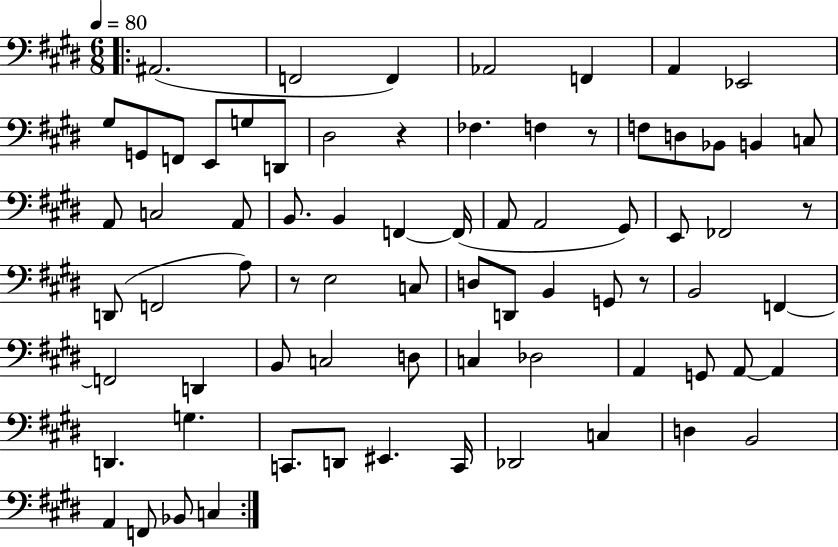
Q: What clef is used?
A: bass